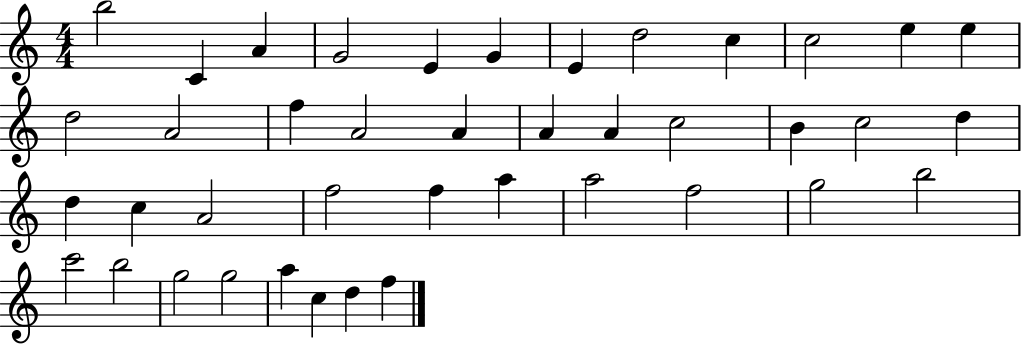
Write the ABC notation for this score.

X:1
T:
M:4/4
L:1/8
K:C
b4 C2 A2 | G4 E2 G2 | E2 d4 c2 | c4 e2 e2 |
d4 A4 | f2 A4 A2 | A2 A2 c4 | B2 c4 d2 |
d2 c2 A4 | f4 f2 a2 | a4 f4 | g4 b4 |
c'4 b4 | g4 g4 | a2 c2 d2 f2 |]